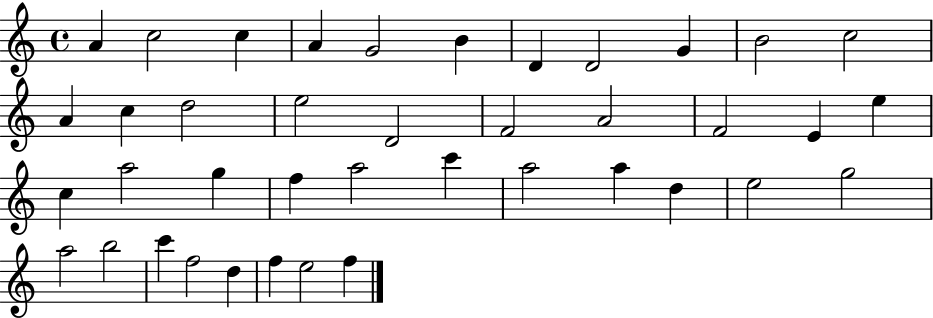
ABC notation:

X:1
T:
M:C
L:1/8
K:C
A2 c4 c2 | A2 G4 B2 | D2 D4 G2 | B4 c4 |
A2 c2 d4 | e4 D4 | F4 A4 | F4 E2 e2 |
c2 a4 g2 | f2 a4 c'2 | a4 a2 d2 | e4 g4 |
a4 b4 | c'2 f4 d2 | f2 e4 f2 |]